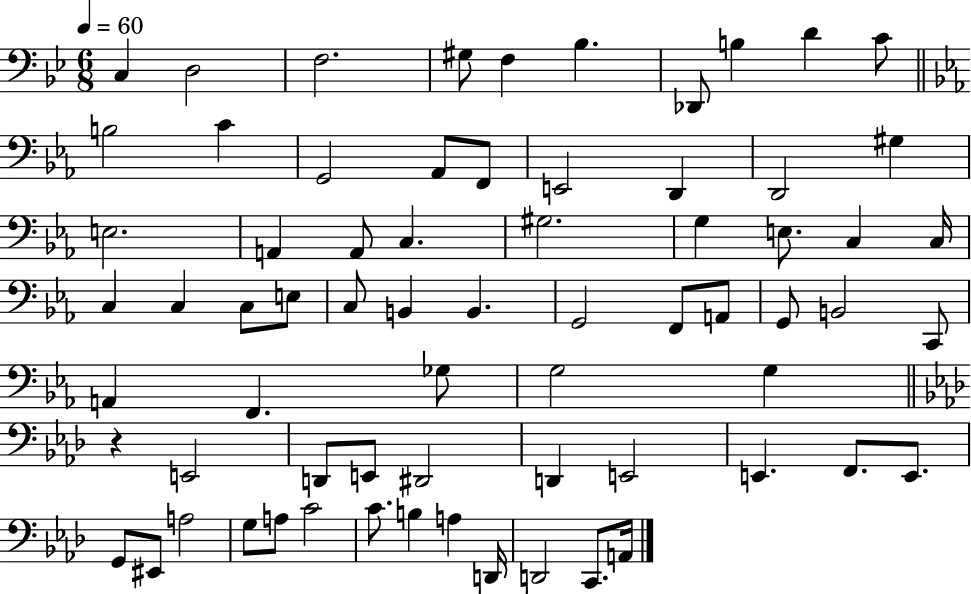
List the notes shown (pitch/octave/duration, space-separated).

C3/q D3/h F3/h. G#3/e F3/q Bb3/q. Db2/e B3/q D4/q C4/e B3/h C4/q G2/h Ab2/e F2/e E2/h D2/q D2/h G#3/q E3/h. A2/q A2/e C3/q. G#3/h. G3/q E3/e. C3/q C3/s C3/q C3/q C3/e E3/e C3/e B2/q B2/q. G2/h F2/e A2/e G2/e B2/h C2/e A2/q F2/q. Gb3/e G3/h G3/q R/q E2/h D2/e E2/e D#2/h D2/q E2/h E2/q. F2/e. E2/e. G2/e E#2/e A3/h G3/e A3/e C4/h C4/e. B3/q A3/q D2/s D2/h C2/e. A2/s